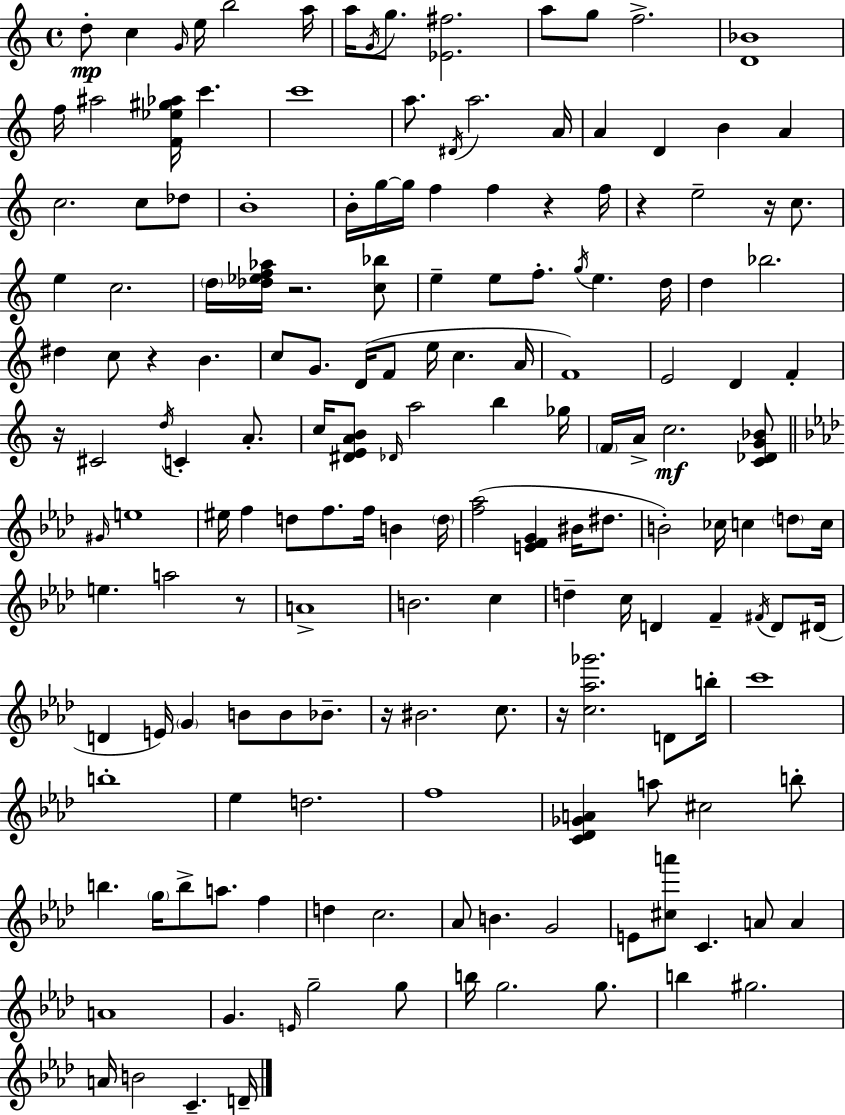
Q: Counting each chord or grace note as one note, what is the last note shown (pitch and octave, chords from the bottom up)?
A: D4